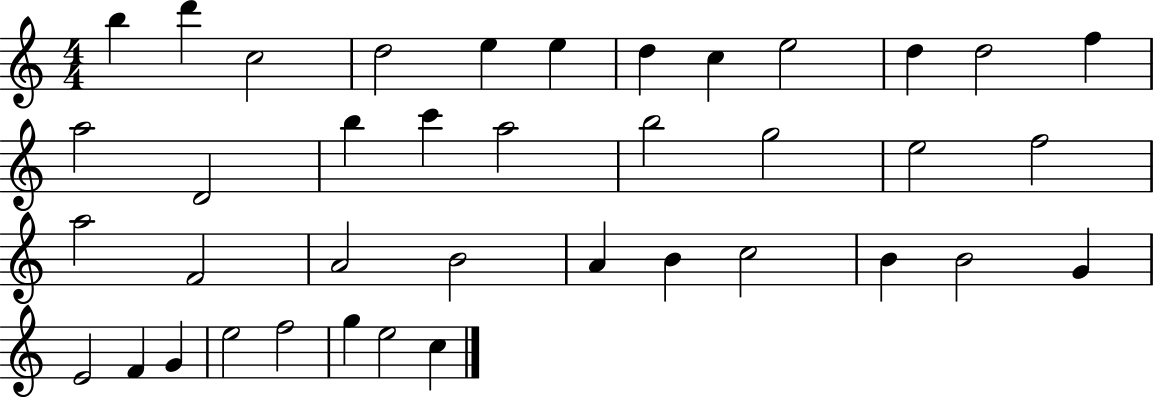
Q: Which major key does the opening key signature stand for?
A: C major